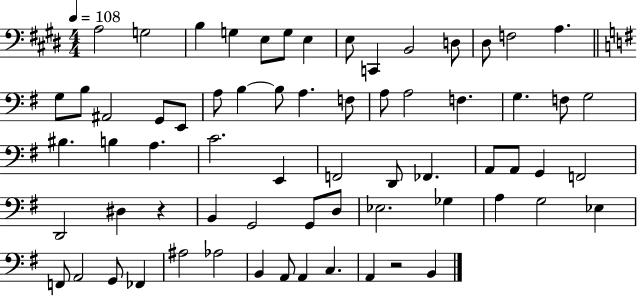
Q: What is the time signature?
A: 4/4